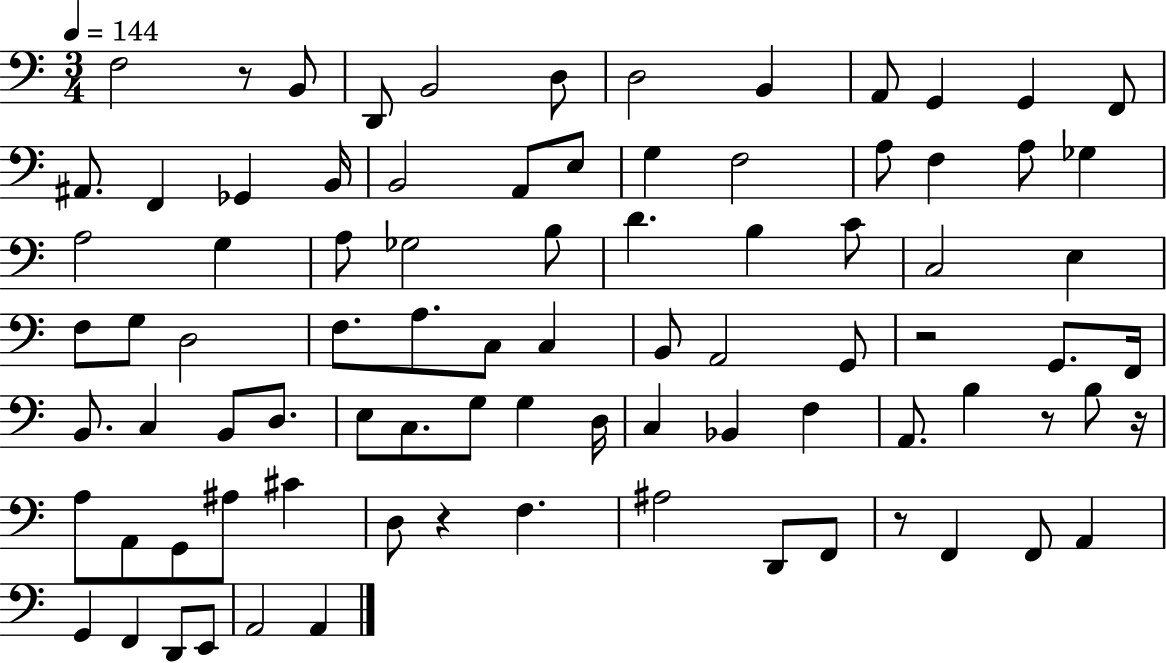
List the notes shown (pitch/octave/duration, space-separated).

F3/h R/e B2/e D2/e B2/h D3/e D3/h B2/q A2/e G2/q G2/q F2/e A#2/e. F2/q Gb2/q B2/s B2/h A2/e E3/e G3/q F3/h A3/e F3/q A3/e Gb3/q A3/h G3/q A3/e Gb3/h B3/e D4/q. B3/q C4/e C3/h E3/q F3/e G3/e D3/h F3/e. A3/e. C3/e C3/q B2/e A2/h G2/e R/h G2/e. F2/s B2/e. C3/q B2/e D3/e. E3/e C3/e. G3/e G3/q D3/s C3/q Bb2/q F3/q A2/e. B3/q R/e B3/e R/s A3/e A2/e G2/e A#3/e C#4/q D3/e R/q F3/q. A#3/h D2/e F2/e R/e F2/q F2/e A2/q G2/q F2/q D2/e E2/e A2/h A2/q